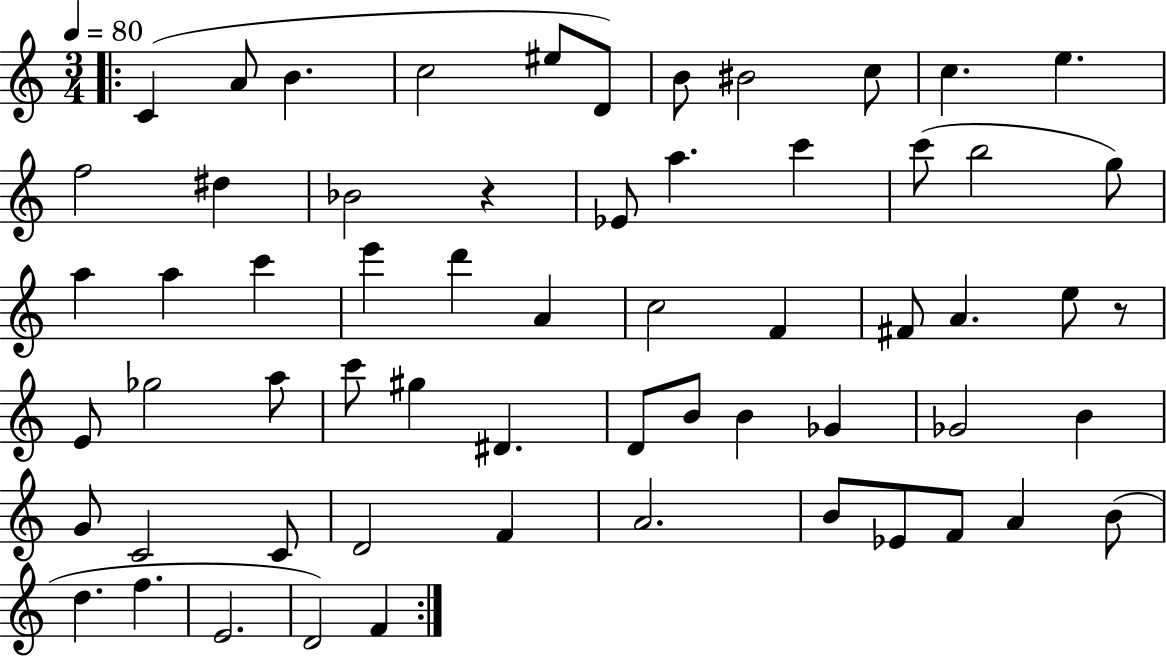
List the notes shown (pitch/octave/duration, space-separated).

C4/q A4/e B4/q. C5/h E#5/e D4/e B4/e B#4/h C5/e C5/q. E5/q. F5/h D#5/q Bb4/h R/q Eb4/e A5/q. C6/q C6/e B5/h G5/e A5/q A5/q C6/q E6/q D6/q A4/q C5/h F4/q F#4/e A4/q. E5/e R/e E4/e Gb5/h A5/e C6/e G#5/q D#4/q. D4/e B4/e B4/q Gb4/q Gb4/h B4/q G4/e C4/h C4/e D4/h F4/q A4/h. B4/e Eb4/e F4/e A4/q B4/e D5/q. F5/q. E4/h. D4/h F4/q